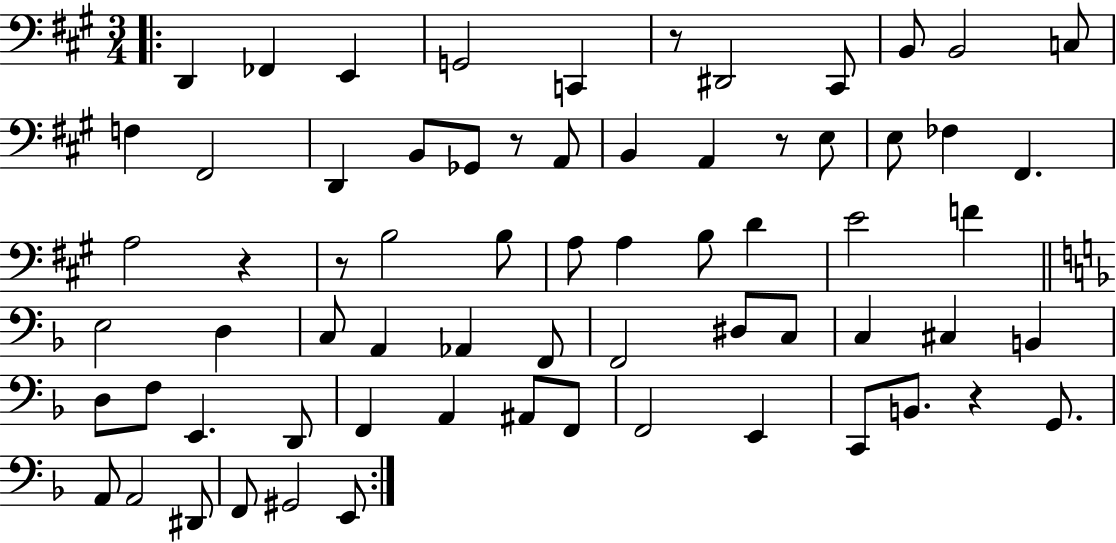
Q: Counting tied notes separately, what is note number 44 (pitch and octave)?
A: D3